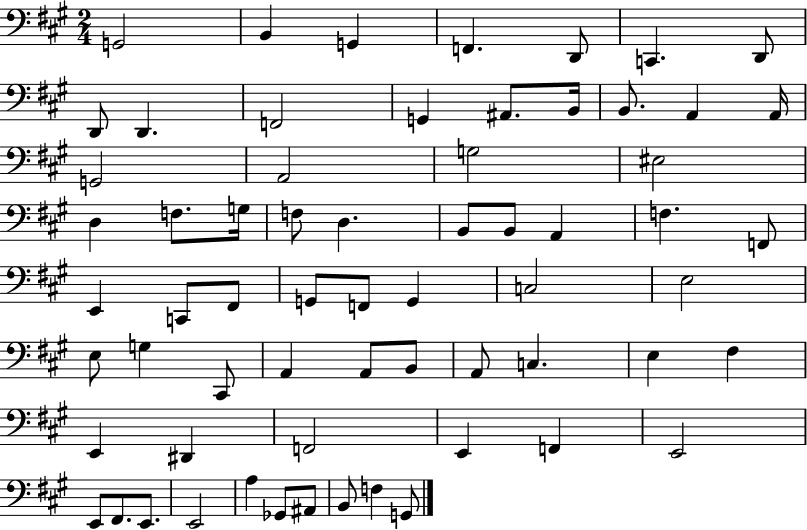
{
  \clef bass
  \numericTimeSignature
  \time 2/4
  \key a \major
  g,2 | b,4 g,4 | f,4. d,8 | c,4. d,8 | \break d,8 d,4. | f,2 | g,4 ais,8. b,16 | b,8. a,4 a,16 | \break g,2 | a,2 | g2 | eis2 | \break d4 f8. g16 | f8 d4. | b,8 b,8 a,4 | f4. f,8 | \break e,4 c,8 fis,8 | g,8 f,8 g,4 | c2 | e2 | \break e8 g4 cis,8 | a,4 a,8 b,8 | a,8 c4. | e4 fis4 | \break e,4 dis,4 | f,2 | e,4 f,4 | e,2 | \break e,8 fis,8. e,8. | e,2 | a4 ges,8 ais,8 | b,8 f4 g,8 | \break \bar "|."
}